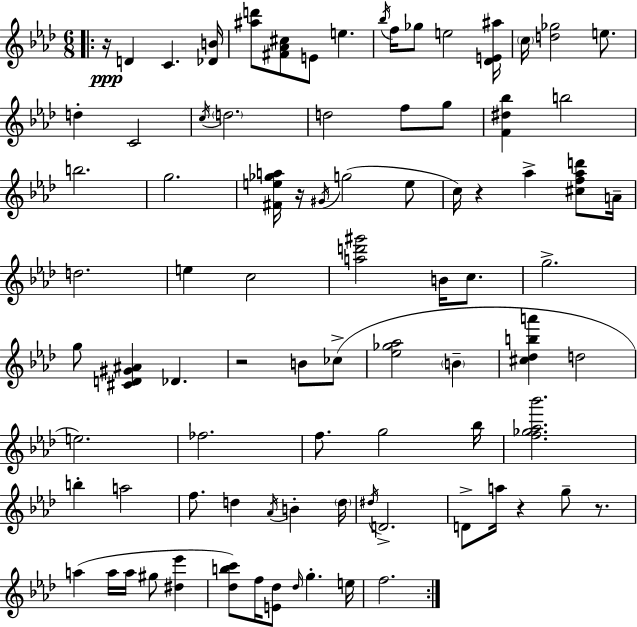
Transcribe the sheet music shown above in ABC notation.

X:1
T:
M:6/8
L:1/8
K:Fm
|: !ppp!z/2 =D2 C3 [_D=B]/2 | [^a=d'] [^F_A^c] =E =e3 | {/b/2} f/2 _g =e4 [D=E^a]/2 | c/2 [=d_g]4 =e3/2 |
.=d2 C4 | {/c/2} =d6 | =d4 f g | [F^db]2 =b4 |
=b6 | g6 | [^F=e_g=a]/2 z/2 {/^G/2} (=g4 =e | c/2) z2 !accent!a2 [^cfa=d'] !tenuto!=A/2 |
=d6 | =e2 c4 | [=a=d'^g']4 =B/2 c3/2 | !accent!g6 |
g [^C=D^G^A]2 _D3 | z4 =B (!accent!_c | [e_ga]4 !tenuto!=B2 | [^cd=b=a']2 =d4 |
=e6) | _f6 | f3/2 g4 b/2 | [f_gab']6 |
.=b2 =a4 | f3/2 =d2 {/A/2} .=B2 =d/2 | {/^d/2} !accent!=D6 | !accent!=D =a/2 z2 !tenuto!g z3/2 |
(=a2 =a/2 =a/2 ^g [^de']2 | [d=bc']) f/2 [=Ed] {d/2} .g3 =e/2 | f6 :|